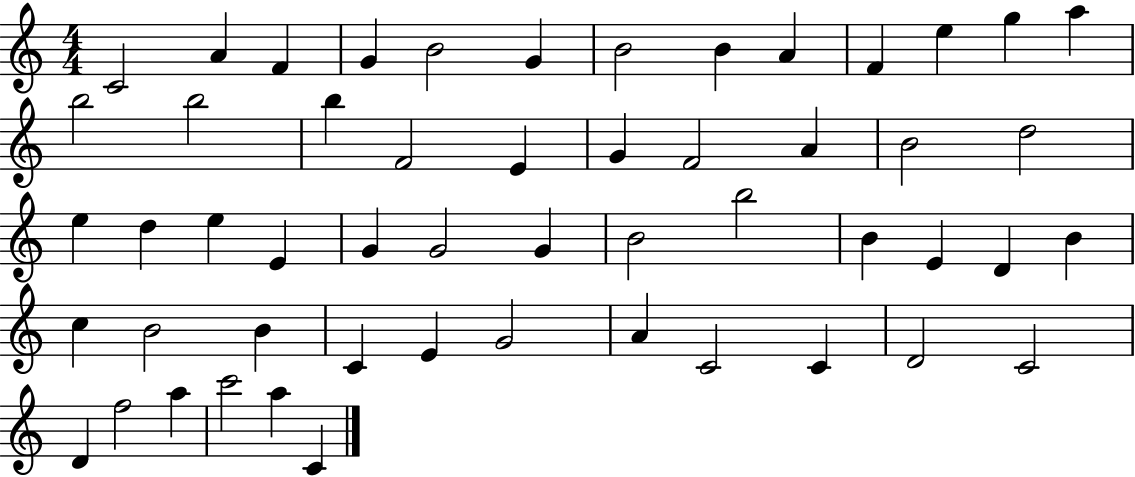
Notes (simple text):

C4/h A4/q F4/q G4/q B4/h G4/q B4/h B4/q A4/q F4/q E5/q G5/q A5/q B5/h B5/h B5/q F4/h E4/q G4/q F4/h A4/q B4/h D5/h E5/q D5/q E5/q E4/q G4/q G4/h G4/q B4/h B5/h B4/q E4/q D4/q B4/q C5/q B4/h B4/q C4/q E4/q G4/h A4/q C4/h C4/q D4/h C4/h D4/q F5/h A5/q C6/h A5/q C4/q